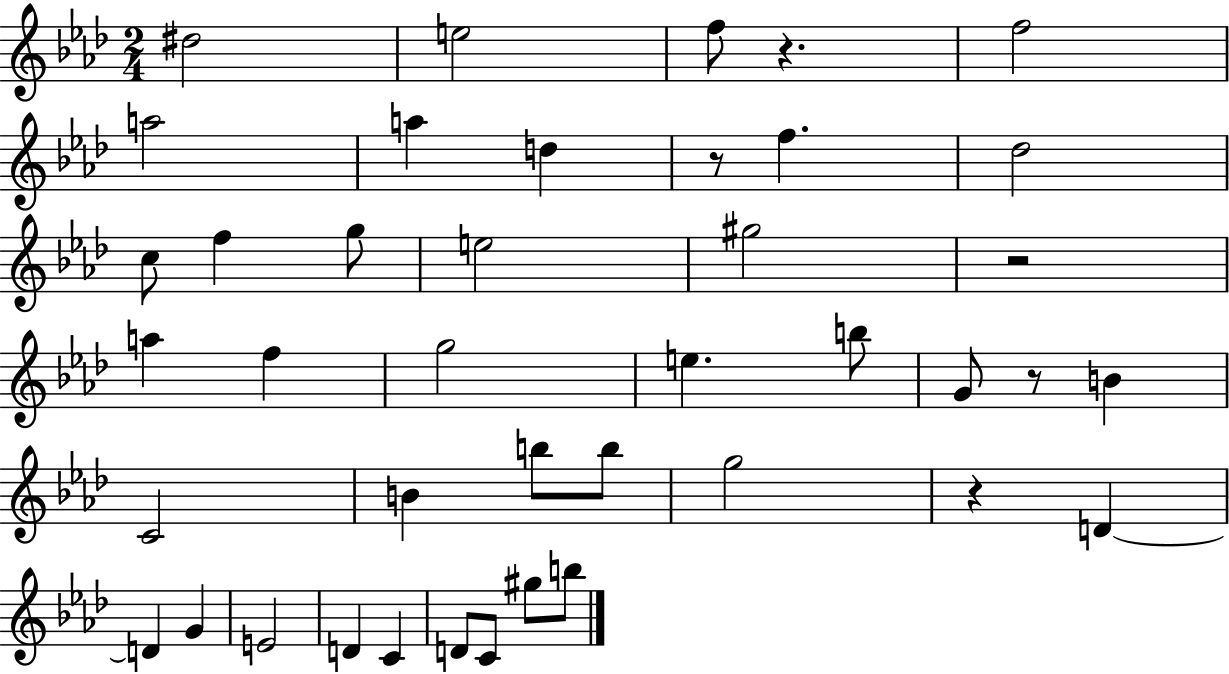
{
  \clef treble
  \numericTimeSignature
  \time 2/4
  \key aes \major
  dis''2 | e''2 | f''8 r4. | f''2 | \break a''2 | a''4 d''4 | r8 f''4. | des''2 | \break c''8 f''4 g''8 | e''2 | gis''2 | r2 | \break a''4 f''4 | g''2 | e''4. b''8 | g'8 r8 b'4 | \break c'2 | b'4 b''8 b''8 | g''2 | r4 d'4~ | \break d'4 g'4 | e'2 | d'4 c'4 | d'8 c'8 gis''8 b''8 | \break \bar "|."
}